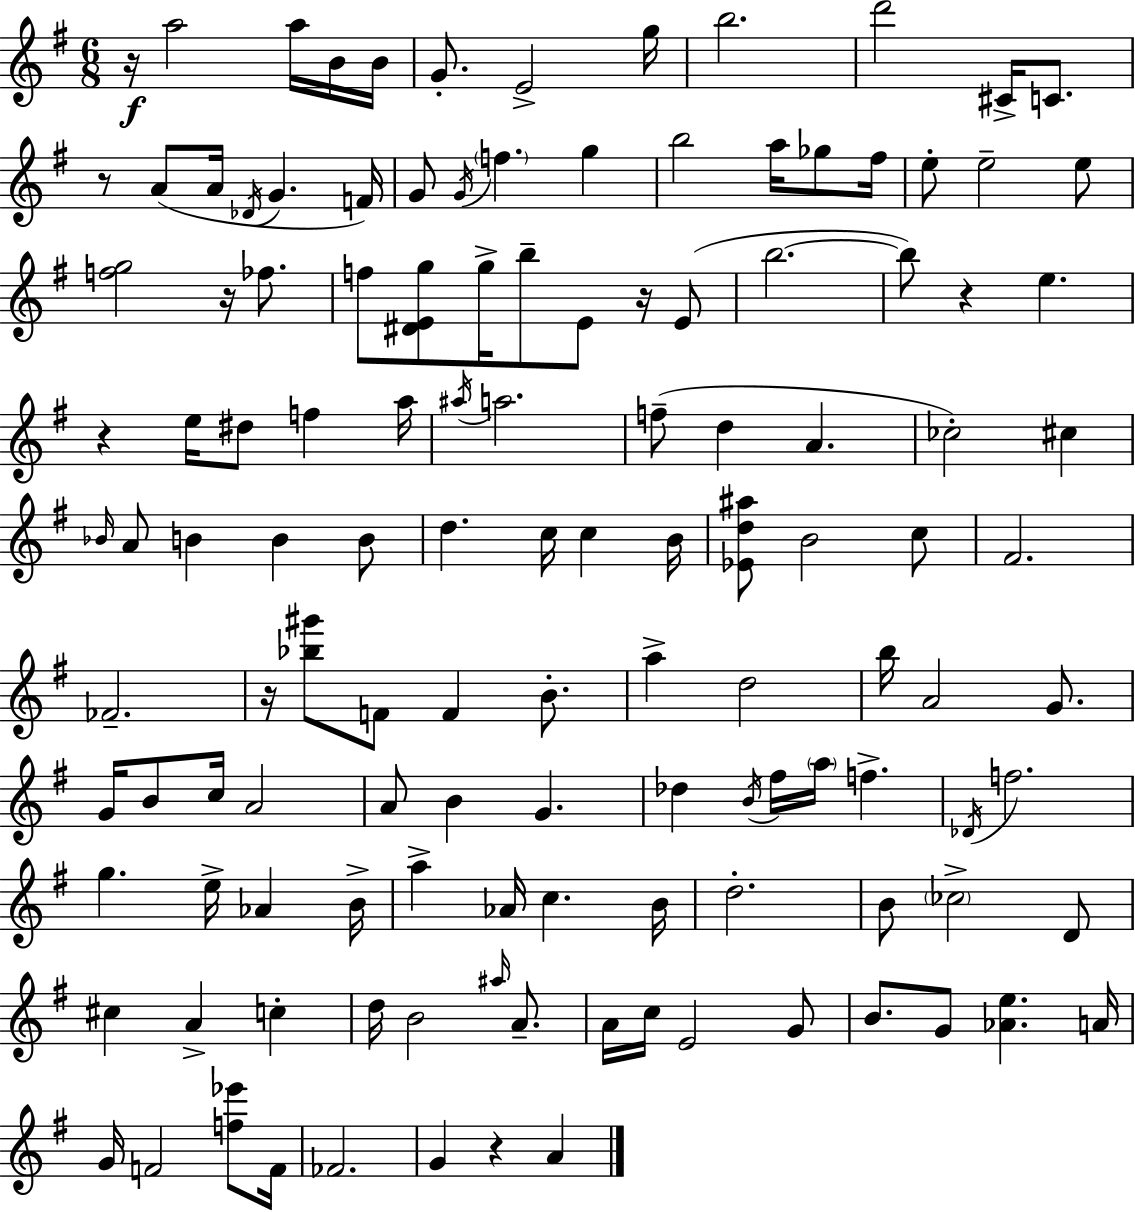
{
  \clef treble
  \numericTimeSignature
  \time 6/8
  \key g \major
  r16\f a''2 a''16 b'16 b'16 | g'8.-. e'2-> g''16 | b''2. | d'''2 cis'16-> c'8. | \break r8 a'8( a'16 \acciaccatura { des'16 } g'4. f'16) | g'8 \acciaccatura { g'16 } \parenthesize f''4. g''4 | b''2 a''16 ges''8 fis''16 | e''8-. e''2-- e''8 | \break <f'' g''>2 r16 fes''8. | f''8 <dis' e' g''>8 g''16-> b''8-- e'8 r16 e'8( | b''2.~ | b''8) r4 e''4. | \break r4 e''16 dis''8 f''4 a''16 | \acciaccatura { ais''16 } a''2. | f''8--( d''4 a'4. | ces''2-.) cis''4 | \break \grace { bes'16 } a'8 b'4 b'4 b'8 | d''4. c''16 c''4 b'16 | <ees' d'' ais''>8 b'2 c''8 | fis'2. | \break fes'2.-- | r16 <bes'' gis'''>8 f'8 f'4 b'8.-. | a''4-> d''2 | b''16 a'2 g'8. | \break g'16 b'8 c''16 a'2 | a'8 b'4 g'4. | des''4 \acciaccatura { b'16 } fis''16 \parenthesize a''16 f''4.-> | \acciaccatura { des'16 } f''2. | \break g''4. e''16-> aes'4 b'16-> | a''4-> aes'16 c''4. b'16 | d''2.-. | b'8 \parenthesize ces''2-> d'8 | \break cis''4 a'4-> c''4-. | d''16 b'2 \grace { ais''16 } a'8.-- | a'16 c''16 e'2 g'8 | b'8. g'8 <aes' e''>4. a'16 | \break g'16 f'2 <f'' ees'''>8 f'16 | fes'2. | g'4 r4 a'4 | \bar "|."
}